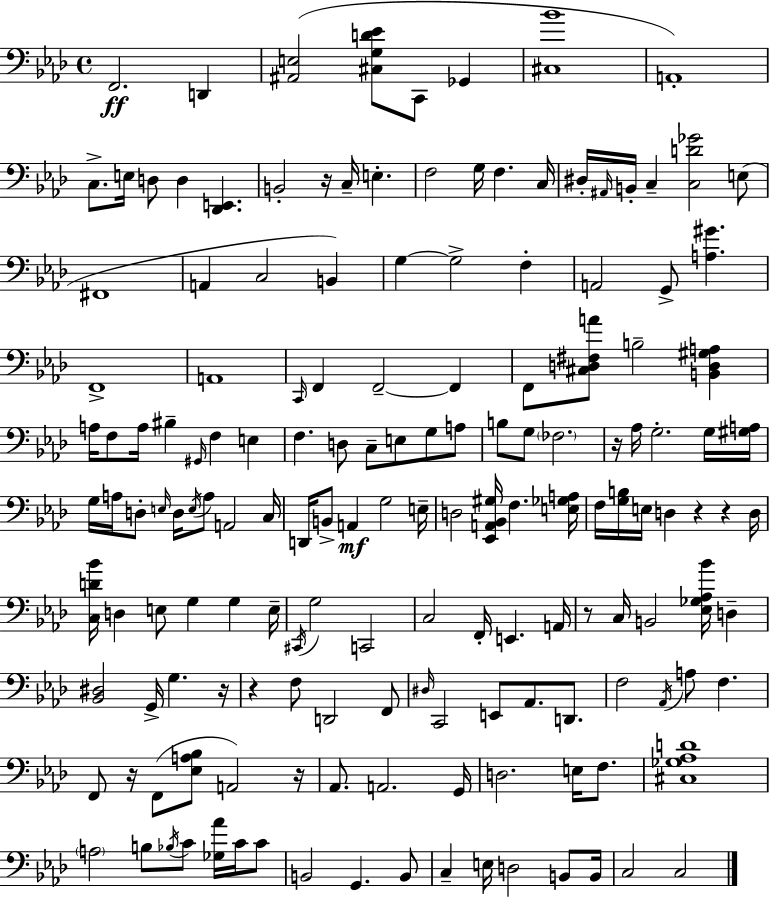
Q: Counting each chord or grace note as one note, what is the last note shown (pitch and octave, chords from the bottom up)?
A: C3